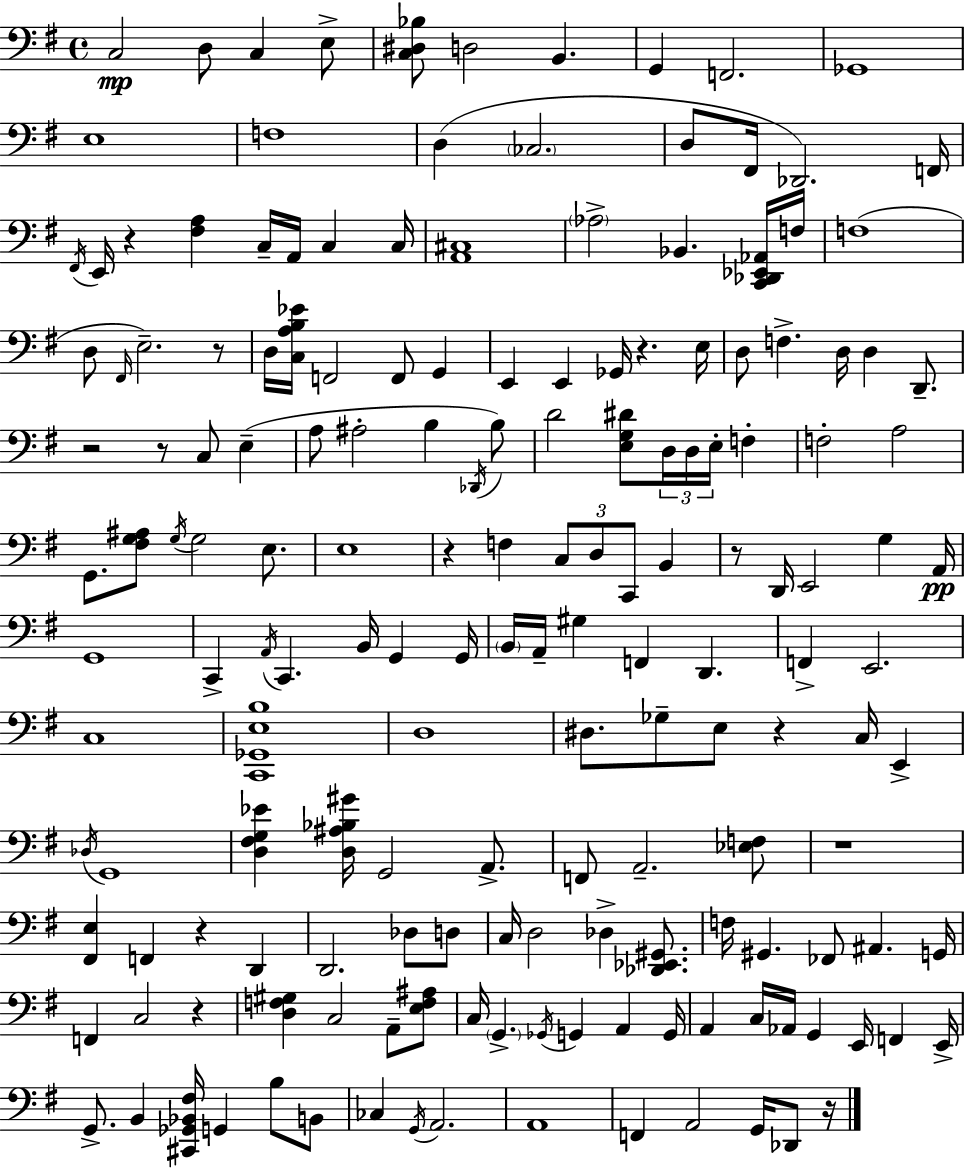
{
  \clef bass
  \time 4/4
  \defaultTimeSignature
  \key e \minor
  c2\mp d8 c4 e8-> | <c dis bes>8 d2 b,4. | g,4 f,2. | ges,1 | \break e1 | f1 | d4( \parenthesize ces2. | d8 fis,16 des,2.) f,16 | \break \acciaccatura { fis,16 } e,16 r4 <fis a>4 c16-- a,16 c4 c16 | <a, cis>1 | \parenthesize aes2-> bes,4. <c, des, ees, aes,>16 f16 | f1( | \break d8 \grace { fis,16 }) e2.-- r8 | d16 <c a b ees'>16 f,2 f,8 g,4 | e,4 e,4 ges,16 r4. e16 | d8 f4.-> d16 d4 d,8.-- | \break r2 r8 c8 e4--( | a8 ais2-. b4 \acciaccatura { des,16 }) b8 | d'2 <e g dis'>8 \tuplet 3/2 { d16 d16 e16-. } f4-. | f2-. a2 | \break g,8. <fis g ais>8 \acciaccatura { g16 } g2 e8. | e1 | r4 f4 \tuplet 3/2 { c8 d8 c,8 } b,4 | r8 d,16 e,2 g4 a,16\pp | \break g,1 | c,4-> \acciaccatura { a,16 } c,4. b,16 g,4 g,16 | \parenthesize b,16 a,16-- gis4 f,4 d,4. | f,4-> e,2. | \break c1 | <c, ges, e b>1 | d1 | dis8. ges8-- e8 r4 c16 e,4-> | \break \acciaccatura { des16 } g,1 | <d fis g ees'>4 <d ais bes gis'>16 g,2 a,8.-> | f,8 a,2.-- <ees f>8 | r1 | \break <fis, e>4 f,4 r4 d,4 | d,2. des8 d8 | c16 d2 des4-> <des, ees, gis,>8. | f16 gis,4. fes,8 ais,4. g,16 | \break f,4 c2 r4 | <d f gis>4 c2 a,8-- <e f ais>8 | c16 \parenthesize g,4.-> \acciaccatura { ges,16 } g,4 a,4 g,16 | a,4 c16 aes,16 g,4 e,16 f,4 e,16-> | \break g,8.-> b,4 <cis, ges, bes, fis>16 g,4 b8 b,8 | ces4 \acciaccatura { g,16 } a,2. | a,1 | f,4 a,2 g,16 des,8 r16 | \break \bar "|."
}